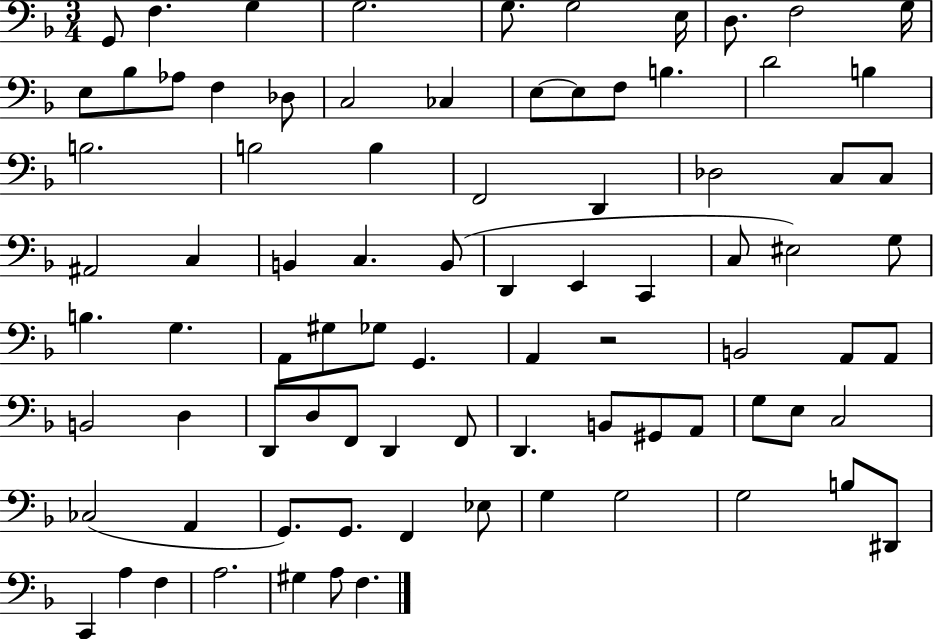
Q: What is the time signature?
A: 3/4